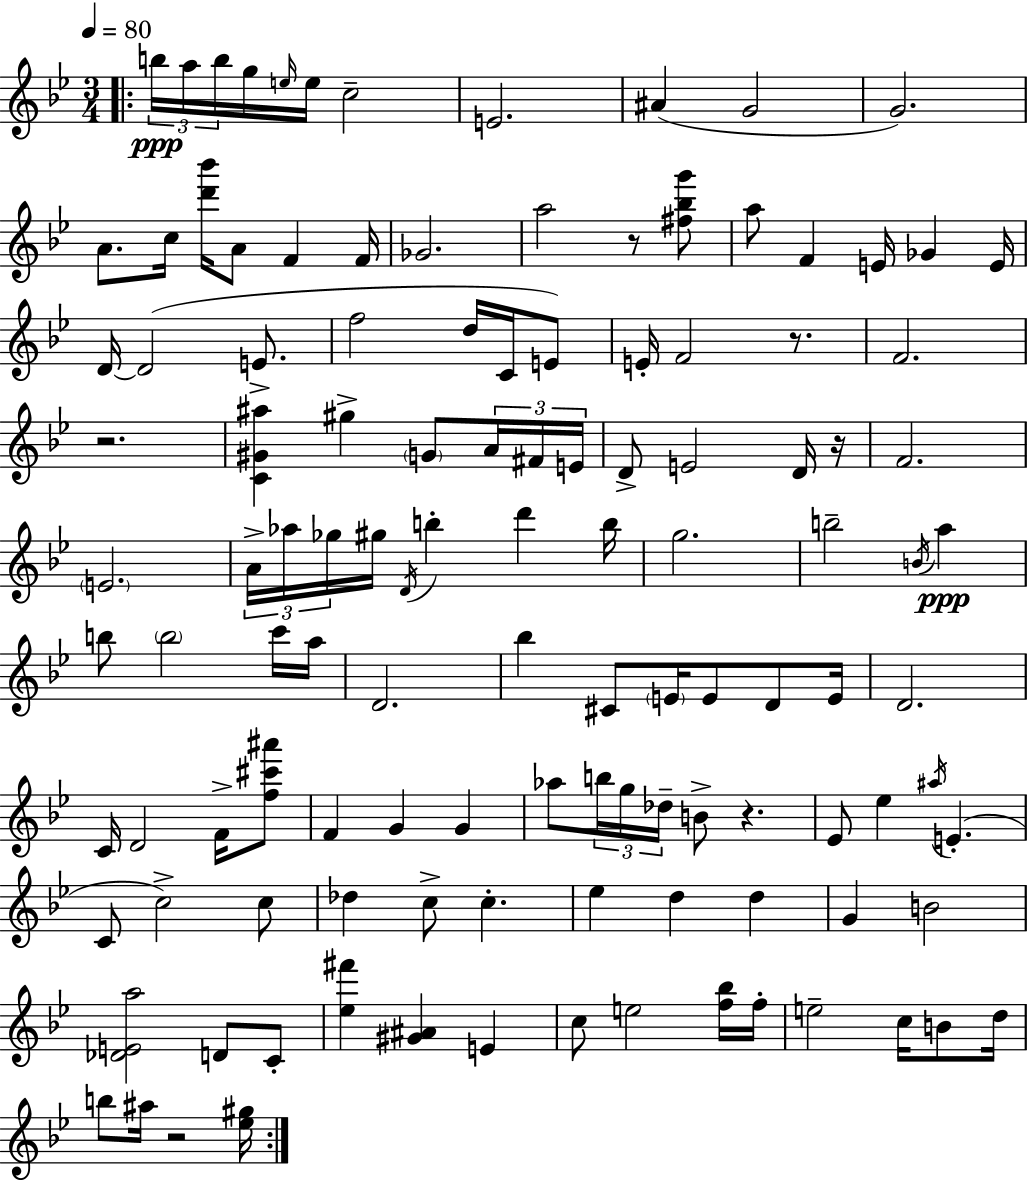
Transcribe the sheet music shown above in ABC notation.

X:1
T:
M:3/4
L:1/8
Q:1/4=80
K:Bb
|: (3!ppp!=b/2 a/2 =b/2 g/2 {=e/2} =e/2 !tenuto!c4 | =E6 | (^A2 G4 | G6) |
A3/2 c/2 [d'b']/2 A F2 F/2 | _G6 | a4 z [^fbg'] | a F2 =E/2 _G2 =E/2 |
D/2- (D4 !accent!=E3/2 | f4 d/2 C/2 =E) | .=E/2 F4 z3/2 | F6 |
z6 | [C^G^a]2 !accent!^g2 =G (3=A/2 ^F/2 =E/2 | !accent!D =E4 D/2 z/2 | F6 |
=E6 | (3!accent!A/2 _a/2 _g/2 ^g/2 {/D/2} .=b2 d'2 =b/2 | g6 | !tenuto!=b4 {/=B/2} !ppp!a2 |
=b =b4 c'/2 a/2 | D6 | b2 ^C =E/2 =E D =E/2 | D6 |
C/2 D4 !accent!F/2 [f^c'^a'] | F2 G2 G2 | _a (3=b/2 g/2 !tenuto!_d/2 !accent!=B z3 | E e2 {/^a/2} (.=E3 |
C !accent!c4) c | _d2 !accent!c .c3 | e2 d2 d2 | G2 =B4 |
[_D=Ea]4 =D .C | [e^f']2 [^G^A]2 =E2 | c =e4 [fb]/2 .f/2 | !tenuto!=e4 c/2 =B d/2 |
=b ^a/2 z4 [e^g]/2 :|